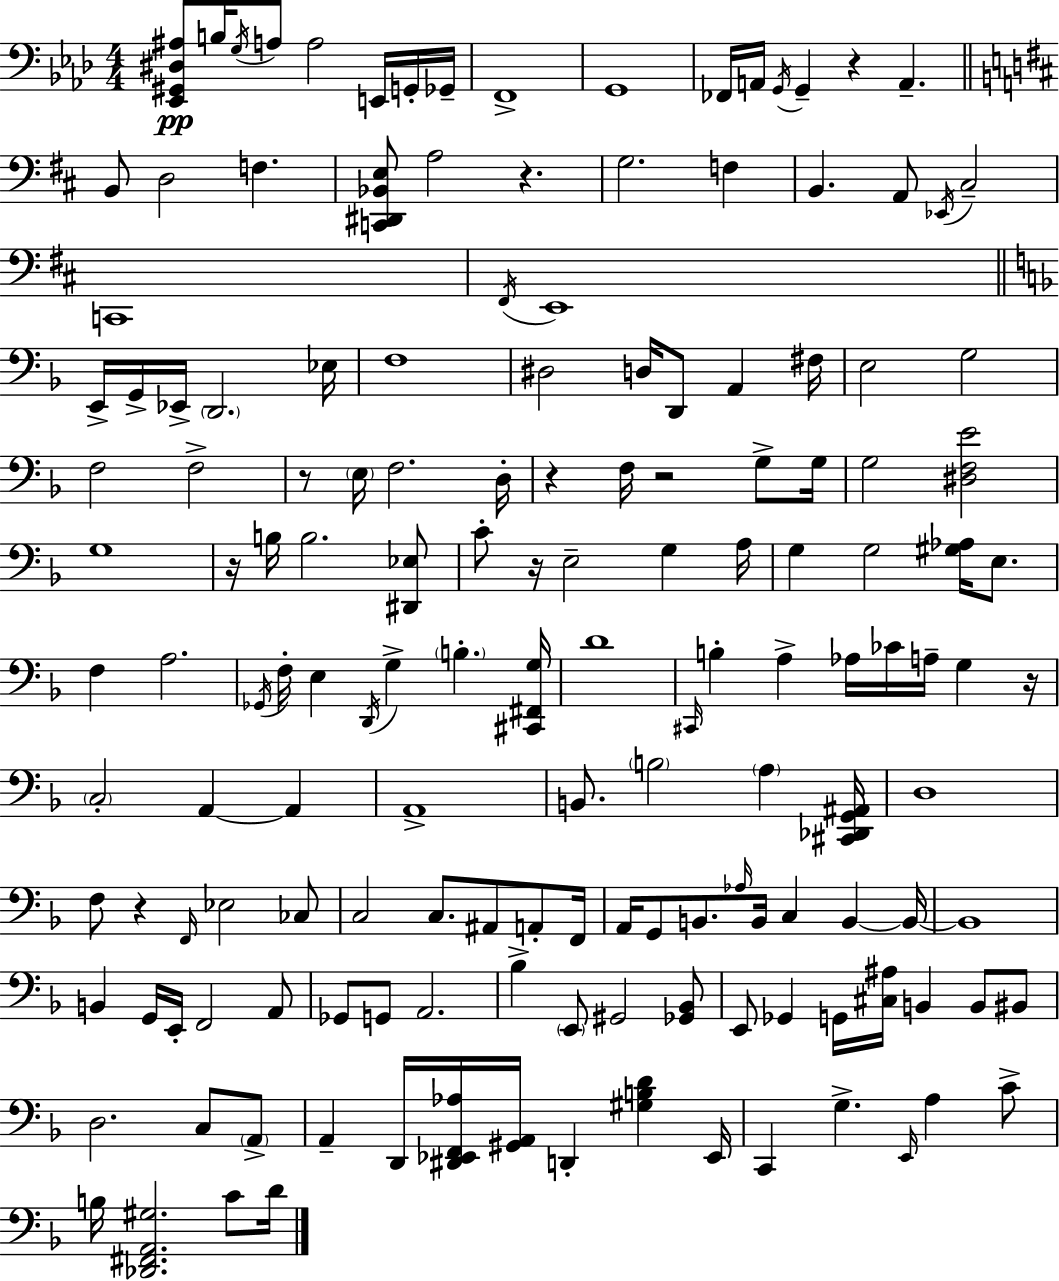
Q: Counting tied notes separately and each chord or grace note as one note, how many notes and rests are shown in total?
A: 155